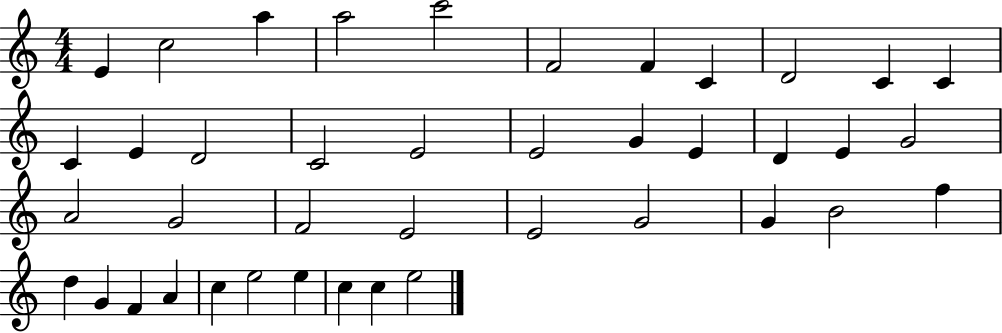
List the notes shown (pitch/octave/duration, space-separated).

E4/q C5/h A5/q A5/h C6/h F4/h F4/q C4/q D4/h C4/q C4/q C4/q E4/q D4/h C4/h E4/h E4/h G4/q E4/q D4/q E4/q G4/h A4/h G4/h F4/h E4/h E4/h G4/h G4/q B4/h F5/q D5/q G4/q F4/q A4/q C5/q E5/h E5/q C5/q C5/q E5/h